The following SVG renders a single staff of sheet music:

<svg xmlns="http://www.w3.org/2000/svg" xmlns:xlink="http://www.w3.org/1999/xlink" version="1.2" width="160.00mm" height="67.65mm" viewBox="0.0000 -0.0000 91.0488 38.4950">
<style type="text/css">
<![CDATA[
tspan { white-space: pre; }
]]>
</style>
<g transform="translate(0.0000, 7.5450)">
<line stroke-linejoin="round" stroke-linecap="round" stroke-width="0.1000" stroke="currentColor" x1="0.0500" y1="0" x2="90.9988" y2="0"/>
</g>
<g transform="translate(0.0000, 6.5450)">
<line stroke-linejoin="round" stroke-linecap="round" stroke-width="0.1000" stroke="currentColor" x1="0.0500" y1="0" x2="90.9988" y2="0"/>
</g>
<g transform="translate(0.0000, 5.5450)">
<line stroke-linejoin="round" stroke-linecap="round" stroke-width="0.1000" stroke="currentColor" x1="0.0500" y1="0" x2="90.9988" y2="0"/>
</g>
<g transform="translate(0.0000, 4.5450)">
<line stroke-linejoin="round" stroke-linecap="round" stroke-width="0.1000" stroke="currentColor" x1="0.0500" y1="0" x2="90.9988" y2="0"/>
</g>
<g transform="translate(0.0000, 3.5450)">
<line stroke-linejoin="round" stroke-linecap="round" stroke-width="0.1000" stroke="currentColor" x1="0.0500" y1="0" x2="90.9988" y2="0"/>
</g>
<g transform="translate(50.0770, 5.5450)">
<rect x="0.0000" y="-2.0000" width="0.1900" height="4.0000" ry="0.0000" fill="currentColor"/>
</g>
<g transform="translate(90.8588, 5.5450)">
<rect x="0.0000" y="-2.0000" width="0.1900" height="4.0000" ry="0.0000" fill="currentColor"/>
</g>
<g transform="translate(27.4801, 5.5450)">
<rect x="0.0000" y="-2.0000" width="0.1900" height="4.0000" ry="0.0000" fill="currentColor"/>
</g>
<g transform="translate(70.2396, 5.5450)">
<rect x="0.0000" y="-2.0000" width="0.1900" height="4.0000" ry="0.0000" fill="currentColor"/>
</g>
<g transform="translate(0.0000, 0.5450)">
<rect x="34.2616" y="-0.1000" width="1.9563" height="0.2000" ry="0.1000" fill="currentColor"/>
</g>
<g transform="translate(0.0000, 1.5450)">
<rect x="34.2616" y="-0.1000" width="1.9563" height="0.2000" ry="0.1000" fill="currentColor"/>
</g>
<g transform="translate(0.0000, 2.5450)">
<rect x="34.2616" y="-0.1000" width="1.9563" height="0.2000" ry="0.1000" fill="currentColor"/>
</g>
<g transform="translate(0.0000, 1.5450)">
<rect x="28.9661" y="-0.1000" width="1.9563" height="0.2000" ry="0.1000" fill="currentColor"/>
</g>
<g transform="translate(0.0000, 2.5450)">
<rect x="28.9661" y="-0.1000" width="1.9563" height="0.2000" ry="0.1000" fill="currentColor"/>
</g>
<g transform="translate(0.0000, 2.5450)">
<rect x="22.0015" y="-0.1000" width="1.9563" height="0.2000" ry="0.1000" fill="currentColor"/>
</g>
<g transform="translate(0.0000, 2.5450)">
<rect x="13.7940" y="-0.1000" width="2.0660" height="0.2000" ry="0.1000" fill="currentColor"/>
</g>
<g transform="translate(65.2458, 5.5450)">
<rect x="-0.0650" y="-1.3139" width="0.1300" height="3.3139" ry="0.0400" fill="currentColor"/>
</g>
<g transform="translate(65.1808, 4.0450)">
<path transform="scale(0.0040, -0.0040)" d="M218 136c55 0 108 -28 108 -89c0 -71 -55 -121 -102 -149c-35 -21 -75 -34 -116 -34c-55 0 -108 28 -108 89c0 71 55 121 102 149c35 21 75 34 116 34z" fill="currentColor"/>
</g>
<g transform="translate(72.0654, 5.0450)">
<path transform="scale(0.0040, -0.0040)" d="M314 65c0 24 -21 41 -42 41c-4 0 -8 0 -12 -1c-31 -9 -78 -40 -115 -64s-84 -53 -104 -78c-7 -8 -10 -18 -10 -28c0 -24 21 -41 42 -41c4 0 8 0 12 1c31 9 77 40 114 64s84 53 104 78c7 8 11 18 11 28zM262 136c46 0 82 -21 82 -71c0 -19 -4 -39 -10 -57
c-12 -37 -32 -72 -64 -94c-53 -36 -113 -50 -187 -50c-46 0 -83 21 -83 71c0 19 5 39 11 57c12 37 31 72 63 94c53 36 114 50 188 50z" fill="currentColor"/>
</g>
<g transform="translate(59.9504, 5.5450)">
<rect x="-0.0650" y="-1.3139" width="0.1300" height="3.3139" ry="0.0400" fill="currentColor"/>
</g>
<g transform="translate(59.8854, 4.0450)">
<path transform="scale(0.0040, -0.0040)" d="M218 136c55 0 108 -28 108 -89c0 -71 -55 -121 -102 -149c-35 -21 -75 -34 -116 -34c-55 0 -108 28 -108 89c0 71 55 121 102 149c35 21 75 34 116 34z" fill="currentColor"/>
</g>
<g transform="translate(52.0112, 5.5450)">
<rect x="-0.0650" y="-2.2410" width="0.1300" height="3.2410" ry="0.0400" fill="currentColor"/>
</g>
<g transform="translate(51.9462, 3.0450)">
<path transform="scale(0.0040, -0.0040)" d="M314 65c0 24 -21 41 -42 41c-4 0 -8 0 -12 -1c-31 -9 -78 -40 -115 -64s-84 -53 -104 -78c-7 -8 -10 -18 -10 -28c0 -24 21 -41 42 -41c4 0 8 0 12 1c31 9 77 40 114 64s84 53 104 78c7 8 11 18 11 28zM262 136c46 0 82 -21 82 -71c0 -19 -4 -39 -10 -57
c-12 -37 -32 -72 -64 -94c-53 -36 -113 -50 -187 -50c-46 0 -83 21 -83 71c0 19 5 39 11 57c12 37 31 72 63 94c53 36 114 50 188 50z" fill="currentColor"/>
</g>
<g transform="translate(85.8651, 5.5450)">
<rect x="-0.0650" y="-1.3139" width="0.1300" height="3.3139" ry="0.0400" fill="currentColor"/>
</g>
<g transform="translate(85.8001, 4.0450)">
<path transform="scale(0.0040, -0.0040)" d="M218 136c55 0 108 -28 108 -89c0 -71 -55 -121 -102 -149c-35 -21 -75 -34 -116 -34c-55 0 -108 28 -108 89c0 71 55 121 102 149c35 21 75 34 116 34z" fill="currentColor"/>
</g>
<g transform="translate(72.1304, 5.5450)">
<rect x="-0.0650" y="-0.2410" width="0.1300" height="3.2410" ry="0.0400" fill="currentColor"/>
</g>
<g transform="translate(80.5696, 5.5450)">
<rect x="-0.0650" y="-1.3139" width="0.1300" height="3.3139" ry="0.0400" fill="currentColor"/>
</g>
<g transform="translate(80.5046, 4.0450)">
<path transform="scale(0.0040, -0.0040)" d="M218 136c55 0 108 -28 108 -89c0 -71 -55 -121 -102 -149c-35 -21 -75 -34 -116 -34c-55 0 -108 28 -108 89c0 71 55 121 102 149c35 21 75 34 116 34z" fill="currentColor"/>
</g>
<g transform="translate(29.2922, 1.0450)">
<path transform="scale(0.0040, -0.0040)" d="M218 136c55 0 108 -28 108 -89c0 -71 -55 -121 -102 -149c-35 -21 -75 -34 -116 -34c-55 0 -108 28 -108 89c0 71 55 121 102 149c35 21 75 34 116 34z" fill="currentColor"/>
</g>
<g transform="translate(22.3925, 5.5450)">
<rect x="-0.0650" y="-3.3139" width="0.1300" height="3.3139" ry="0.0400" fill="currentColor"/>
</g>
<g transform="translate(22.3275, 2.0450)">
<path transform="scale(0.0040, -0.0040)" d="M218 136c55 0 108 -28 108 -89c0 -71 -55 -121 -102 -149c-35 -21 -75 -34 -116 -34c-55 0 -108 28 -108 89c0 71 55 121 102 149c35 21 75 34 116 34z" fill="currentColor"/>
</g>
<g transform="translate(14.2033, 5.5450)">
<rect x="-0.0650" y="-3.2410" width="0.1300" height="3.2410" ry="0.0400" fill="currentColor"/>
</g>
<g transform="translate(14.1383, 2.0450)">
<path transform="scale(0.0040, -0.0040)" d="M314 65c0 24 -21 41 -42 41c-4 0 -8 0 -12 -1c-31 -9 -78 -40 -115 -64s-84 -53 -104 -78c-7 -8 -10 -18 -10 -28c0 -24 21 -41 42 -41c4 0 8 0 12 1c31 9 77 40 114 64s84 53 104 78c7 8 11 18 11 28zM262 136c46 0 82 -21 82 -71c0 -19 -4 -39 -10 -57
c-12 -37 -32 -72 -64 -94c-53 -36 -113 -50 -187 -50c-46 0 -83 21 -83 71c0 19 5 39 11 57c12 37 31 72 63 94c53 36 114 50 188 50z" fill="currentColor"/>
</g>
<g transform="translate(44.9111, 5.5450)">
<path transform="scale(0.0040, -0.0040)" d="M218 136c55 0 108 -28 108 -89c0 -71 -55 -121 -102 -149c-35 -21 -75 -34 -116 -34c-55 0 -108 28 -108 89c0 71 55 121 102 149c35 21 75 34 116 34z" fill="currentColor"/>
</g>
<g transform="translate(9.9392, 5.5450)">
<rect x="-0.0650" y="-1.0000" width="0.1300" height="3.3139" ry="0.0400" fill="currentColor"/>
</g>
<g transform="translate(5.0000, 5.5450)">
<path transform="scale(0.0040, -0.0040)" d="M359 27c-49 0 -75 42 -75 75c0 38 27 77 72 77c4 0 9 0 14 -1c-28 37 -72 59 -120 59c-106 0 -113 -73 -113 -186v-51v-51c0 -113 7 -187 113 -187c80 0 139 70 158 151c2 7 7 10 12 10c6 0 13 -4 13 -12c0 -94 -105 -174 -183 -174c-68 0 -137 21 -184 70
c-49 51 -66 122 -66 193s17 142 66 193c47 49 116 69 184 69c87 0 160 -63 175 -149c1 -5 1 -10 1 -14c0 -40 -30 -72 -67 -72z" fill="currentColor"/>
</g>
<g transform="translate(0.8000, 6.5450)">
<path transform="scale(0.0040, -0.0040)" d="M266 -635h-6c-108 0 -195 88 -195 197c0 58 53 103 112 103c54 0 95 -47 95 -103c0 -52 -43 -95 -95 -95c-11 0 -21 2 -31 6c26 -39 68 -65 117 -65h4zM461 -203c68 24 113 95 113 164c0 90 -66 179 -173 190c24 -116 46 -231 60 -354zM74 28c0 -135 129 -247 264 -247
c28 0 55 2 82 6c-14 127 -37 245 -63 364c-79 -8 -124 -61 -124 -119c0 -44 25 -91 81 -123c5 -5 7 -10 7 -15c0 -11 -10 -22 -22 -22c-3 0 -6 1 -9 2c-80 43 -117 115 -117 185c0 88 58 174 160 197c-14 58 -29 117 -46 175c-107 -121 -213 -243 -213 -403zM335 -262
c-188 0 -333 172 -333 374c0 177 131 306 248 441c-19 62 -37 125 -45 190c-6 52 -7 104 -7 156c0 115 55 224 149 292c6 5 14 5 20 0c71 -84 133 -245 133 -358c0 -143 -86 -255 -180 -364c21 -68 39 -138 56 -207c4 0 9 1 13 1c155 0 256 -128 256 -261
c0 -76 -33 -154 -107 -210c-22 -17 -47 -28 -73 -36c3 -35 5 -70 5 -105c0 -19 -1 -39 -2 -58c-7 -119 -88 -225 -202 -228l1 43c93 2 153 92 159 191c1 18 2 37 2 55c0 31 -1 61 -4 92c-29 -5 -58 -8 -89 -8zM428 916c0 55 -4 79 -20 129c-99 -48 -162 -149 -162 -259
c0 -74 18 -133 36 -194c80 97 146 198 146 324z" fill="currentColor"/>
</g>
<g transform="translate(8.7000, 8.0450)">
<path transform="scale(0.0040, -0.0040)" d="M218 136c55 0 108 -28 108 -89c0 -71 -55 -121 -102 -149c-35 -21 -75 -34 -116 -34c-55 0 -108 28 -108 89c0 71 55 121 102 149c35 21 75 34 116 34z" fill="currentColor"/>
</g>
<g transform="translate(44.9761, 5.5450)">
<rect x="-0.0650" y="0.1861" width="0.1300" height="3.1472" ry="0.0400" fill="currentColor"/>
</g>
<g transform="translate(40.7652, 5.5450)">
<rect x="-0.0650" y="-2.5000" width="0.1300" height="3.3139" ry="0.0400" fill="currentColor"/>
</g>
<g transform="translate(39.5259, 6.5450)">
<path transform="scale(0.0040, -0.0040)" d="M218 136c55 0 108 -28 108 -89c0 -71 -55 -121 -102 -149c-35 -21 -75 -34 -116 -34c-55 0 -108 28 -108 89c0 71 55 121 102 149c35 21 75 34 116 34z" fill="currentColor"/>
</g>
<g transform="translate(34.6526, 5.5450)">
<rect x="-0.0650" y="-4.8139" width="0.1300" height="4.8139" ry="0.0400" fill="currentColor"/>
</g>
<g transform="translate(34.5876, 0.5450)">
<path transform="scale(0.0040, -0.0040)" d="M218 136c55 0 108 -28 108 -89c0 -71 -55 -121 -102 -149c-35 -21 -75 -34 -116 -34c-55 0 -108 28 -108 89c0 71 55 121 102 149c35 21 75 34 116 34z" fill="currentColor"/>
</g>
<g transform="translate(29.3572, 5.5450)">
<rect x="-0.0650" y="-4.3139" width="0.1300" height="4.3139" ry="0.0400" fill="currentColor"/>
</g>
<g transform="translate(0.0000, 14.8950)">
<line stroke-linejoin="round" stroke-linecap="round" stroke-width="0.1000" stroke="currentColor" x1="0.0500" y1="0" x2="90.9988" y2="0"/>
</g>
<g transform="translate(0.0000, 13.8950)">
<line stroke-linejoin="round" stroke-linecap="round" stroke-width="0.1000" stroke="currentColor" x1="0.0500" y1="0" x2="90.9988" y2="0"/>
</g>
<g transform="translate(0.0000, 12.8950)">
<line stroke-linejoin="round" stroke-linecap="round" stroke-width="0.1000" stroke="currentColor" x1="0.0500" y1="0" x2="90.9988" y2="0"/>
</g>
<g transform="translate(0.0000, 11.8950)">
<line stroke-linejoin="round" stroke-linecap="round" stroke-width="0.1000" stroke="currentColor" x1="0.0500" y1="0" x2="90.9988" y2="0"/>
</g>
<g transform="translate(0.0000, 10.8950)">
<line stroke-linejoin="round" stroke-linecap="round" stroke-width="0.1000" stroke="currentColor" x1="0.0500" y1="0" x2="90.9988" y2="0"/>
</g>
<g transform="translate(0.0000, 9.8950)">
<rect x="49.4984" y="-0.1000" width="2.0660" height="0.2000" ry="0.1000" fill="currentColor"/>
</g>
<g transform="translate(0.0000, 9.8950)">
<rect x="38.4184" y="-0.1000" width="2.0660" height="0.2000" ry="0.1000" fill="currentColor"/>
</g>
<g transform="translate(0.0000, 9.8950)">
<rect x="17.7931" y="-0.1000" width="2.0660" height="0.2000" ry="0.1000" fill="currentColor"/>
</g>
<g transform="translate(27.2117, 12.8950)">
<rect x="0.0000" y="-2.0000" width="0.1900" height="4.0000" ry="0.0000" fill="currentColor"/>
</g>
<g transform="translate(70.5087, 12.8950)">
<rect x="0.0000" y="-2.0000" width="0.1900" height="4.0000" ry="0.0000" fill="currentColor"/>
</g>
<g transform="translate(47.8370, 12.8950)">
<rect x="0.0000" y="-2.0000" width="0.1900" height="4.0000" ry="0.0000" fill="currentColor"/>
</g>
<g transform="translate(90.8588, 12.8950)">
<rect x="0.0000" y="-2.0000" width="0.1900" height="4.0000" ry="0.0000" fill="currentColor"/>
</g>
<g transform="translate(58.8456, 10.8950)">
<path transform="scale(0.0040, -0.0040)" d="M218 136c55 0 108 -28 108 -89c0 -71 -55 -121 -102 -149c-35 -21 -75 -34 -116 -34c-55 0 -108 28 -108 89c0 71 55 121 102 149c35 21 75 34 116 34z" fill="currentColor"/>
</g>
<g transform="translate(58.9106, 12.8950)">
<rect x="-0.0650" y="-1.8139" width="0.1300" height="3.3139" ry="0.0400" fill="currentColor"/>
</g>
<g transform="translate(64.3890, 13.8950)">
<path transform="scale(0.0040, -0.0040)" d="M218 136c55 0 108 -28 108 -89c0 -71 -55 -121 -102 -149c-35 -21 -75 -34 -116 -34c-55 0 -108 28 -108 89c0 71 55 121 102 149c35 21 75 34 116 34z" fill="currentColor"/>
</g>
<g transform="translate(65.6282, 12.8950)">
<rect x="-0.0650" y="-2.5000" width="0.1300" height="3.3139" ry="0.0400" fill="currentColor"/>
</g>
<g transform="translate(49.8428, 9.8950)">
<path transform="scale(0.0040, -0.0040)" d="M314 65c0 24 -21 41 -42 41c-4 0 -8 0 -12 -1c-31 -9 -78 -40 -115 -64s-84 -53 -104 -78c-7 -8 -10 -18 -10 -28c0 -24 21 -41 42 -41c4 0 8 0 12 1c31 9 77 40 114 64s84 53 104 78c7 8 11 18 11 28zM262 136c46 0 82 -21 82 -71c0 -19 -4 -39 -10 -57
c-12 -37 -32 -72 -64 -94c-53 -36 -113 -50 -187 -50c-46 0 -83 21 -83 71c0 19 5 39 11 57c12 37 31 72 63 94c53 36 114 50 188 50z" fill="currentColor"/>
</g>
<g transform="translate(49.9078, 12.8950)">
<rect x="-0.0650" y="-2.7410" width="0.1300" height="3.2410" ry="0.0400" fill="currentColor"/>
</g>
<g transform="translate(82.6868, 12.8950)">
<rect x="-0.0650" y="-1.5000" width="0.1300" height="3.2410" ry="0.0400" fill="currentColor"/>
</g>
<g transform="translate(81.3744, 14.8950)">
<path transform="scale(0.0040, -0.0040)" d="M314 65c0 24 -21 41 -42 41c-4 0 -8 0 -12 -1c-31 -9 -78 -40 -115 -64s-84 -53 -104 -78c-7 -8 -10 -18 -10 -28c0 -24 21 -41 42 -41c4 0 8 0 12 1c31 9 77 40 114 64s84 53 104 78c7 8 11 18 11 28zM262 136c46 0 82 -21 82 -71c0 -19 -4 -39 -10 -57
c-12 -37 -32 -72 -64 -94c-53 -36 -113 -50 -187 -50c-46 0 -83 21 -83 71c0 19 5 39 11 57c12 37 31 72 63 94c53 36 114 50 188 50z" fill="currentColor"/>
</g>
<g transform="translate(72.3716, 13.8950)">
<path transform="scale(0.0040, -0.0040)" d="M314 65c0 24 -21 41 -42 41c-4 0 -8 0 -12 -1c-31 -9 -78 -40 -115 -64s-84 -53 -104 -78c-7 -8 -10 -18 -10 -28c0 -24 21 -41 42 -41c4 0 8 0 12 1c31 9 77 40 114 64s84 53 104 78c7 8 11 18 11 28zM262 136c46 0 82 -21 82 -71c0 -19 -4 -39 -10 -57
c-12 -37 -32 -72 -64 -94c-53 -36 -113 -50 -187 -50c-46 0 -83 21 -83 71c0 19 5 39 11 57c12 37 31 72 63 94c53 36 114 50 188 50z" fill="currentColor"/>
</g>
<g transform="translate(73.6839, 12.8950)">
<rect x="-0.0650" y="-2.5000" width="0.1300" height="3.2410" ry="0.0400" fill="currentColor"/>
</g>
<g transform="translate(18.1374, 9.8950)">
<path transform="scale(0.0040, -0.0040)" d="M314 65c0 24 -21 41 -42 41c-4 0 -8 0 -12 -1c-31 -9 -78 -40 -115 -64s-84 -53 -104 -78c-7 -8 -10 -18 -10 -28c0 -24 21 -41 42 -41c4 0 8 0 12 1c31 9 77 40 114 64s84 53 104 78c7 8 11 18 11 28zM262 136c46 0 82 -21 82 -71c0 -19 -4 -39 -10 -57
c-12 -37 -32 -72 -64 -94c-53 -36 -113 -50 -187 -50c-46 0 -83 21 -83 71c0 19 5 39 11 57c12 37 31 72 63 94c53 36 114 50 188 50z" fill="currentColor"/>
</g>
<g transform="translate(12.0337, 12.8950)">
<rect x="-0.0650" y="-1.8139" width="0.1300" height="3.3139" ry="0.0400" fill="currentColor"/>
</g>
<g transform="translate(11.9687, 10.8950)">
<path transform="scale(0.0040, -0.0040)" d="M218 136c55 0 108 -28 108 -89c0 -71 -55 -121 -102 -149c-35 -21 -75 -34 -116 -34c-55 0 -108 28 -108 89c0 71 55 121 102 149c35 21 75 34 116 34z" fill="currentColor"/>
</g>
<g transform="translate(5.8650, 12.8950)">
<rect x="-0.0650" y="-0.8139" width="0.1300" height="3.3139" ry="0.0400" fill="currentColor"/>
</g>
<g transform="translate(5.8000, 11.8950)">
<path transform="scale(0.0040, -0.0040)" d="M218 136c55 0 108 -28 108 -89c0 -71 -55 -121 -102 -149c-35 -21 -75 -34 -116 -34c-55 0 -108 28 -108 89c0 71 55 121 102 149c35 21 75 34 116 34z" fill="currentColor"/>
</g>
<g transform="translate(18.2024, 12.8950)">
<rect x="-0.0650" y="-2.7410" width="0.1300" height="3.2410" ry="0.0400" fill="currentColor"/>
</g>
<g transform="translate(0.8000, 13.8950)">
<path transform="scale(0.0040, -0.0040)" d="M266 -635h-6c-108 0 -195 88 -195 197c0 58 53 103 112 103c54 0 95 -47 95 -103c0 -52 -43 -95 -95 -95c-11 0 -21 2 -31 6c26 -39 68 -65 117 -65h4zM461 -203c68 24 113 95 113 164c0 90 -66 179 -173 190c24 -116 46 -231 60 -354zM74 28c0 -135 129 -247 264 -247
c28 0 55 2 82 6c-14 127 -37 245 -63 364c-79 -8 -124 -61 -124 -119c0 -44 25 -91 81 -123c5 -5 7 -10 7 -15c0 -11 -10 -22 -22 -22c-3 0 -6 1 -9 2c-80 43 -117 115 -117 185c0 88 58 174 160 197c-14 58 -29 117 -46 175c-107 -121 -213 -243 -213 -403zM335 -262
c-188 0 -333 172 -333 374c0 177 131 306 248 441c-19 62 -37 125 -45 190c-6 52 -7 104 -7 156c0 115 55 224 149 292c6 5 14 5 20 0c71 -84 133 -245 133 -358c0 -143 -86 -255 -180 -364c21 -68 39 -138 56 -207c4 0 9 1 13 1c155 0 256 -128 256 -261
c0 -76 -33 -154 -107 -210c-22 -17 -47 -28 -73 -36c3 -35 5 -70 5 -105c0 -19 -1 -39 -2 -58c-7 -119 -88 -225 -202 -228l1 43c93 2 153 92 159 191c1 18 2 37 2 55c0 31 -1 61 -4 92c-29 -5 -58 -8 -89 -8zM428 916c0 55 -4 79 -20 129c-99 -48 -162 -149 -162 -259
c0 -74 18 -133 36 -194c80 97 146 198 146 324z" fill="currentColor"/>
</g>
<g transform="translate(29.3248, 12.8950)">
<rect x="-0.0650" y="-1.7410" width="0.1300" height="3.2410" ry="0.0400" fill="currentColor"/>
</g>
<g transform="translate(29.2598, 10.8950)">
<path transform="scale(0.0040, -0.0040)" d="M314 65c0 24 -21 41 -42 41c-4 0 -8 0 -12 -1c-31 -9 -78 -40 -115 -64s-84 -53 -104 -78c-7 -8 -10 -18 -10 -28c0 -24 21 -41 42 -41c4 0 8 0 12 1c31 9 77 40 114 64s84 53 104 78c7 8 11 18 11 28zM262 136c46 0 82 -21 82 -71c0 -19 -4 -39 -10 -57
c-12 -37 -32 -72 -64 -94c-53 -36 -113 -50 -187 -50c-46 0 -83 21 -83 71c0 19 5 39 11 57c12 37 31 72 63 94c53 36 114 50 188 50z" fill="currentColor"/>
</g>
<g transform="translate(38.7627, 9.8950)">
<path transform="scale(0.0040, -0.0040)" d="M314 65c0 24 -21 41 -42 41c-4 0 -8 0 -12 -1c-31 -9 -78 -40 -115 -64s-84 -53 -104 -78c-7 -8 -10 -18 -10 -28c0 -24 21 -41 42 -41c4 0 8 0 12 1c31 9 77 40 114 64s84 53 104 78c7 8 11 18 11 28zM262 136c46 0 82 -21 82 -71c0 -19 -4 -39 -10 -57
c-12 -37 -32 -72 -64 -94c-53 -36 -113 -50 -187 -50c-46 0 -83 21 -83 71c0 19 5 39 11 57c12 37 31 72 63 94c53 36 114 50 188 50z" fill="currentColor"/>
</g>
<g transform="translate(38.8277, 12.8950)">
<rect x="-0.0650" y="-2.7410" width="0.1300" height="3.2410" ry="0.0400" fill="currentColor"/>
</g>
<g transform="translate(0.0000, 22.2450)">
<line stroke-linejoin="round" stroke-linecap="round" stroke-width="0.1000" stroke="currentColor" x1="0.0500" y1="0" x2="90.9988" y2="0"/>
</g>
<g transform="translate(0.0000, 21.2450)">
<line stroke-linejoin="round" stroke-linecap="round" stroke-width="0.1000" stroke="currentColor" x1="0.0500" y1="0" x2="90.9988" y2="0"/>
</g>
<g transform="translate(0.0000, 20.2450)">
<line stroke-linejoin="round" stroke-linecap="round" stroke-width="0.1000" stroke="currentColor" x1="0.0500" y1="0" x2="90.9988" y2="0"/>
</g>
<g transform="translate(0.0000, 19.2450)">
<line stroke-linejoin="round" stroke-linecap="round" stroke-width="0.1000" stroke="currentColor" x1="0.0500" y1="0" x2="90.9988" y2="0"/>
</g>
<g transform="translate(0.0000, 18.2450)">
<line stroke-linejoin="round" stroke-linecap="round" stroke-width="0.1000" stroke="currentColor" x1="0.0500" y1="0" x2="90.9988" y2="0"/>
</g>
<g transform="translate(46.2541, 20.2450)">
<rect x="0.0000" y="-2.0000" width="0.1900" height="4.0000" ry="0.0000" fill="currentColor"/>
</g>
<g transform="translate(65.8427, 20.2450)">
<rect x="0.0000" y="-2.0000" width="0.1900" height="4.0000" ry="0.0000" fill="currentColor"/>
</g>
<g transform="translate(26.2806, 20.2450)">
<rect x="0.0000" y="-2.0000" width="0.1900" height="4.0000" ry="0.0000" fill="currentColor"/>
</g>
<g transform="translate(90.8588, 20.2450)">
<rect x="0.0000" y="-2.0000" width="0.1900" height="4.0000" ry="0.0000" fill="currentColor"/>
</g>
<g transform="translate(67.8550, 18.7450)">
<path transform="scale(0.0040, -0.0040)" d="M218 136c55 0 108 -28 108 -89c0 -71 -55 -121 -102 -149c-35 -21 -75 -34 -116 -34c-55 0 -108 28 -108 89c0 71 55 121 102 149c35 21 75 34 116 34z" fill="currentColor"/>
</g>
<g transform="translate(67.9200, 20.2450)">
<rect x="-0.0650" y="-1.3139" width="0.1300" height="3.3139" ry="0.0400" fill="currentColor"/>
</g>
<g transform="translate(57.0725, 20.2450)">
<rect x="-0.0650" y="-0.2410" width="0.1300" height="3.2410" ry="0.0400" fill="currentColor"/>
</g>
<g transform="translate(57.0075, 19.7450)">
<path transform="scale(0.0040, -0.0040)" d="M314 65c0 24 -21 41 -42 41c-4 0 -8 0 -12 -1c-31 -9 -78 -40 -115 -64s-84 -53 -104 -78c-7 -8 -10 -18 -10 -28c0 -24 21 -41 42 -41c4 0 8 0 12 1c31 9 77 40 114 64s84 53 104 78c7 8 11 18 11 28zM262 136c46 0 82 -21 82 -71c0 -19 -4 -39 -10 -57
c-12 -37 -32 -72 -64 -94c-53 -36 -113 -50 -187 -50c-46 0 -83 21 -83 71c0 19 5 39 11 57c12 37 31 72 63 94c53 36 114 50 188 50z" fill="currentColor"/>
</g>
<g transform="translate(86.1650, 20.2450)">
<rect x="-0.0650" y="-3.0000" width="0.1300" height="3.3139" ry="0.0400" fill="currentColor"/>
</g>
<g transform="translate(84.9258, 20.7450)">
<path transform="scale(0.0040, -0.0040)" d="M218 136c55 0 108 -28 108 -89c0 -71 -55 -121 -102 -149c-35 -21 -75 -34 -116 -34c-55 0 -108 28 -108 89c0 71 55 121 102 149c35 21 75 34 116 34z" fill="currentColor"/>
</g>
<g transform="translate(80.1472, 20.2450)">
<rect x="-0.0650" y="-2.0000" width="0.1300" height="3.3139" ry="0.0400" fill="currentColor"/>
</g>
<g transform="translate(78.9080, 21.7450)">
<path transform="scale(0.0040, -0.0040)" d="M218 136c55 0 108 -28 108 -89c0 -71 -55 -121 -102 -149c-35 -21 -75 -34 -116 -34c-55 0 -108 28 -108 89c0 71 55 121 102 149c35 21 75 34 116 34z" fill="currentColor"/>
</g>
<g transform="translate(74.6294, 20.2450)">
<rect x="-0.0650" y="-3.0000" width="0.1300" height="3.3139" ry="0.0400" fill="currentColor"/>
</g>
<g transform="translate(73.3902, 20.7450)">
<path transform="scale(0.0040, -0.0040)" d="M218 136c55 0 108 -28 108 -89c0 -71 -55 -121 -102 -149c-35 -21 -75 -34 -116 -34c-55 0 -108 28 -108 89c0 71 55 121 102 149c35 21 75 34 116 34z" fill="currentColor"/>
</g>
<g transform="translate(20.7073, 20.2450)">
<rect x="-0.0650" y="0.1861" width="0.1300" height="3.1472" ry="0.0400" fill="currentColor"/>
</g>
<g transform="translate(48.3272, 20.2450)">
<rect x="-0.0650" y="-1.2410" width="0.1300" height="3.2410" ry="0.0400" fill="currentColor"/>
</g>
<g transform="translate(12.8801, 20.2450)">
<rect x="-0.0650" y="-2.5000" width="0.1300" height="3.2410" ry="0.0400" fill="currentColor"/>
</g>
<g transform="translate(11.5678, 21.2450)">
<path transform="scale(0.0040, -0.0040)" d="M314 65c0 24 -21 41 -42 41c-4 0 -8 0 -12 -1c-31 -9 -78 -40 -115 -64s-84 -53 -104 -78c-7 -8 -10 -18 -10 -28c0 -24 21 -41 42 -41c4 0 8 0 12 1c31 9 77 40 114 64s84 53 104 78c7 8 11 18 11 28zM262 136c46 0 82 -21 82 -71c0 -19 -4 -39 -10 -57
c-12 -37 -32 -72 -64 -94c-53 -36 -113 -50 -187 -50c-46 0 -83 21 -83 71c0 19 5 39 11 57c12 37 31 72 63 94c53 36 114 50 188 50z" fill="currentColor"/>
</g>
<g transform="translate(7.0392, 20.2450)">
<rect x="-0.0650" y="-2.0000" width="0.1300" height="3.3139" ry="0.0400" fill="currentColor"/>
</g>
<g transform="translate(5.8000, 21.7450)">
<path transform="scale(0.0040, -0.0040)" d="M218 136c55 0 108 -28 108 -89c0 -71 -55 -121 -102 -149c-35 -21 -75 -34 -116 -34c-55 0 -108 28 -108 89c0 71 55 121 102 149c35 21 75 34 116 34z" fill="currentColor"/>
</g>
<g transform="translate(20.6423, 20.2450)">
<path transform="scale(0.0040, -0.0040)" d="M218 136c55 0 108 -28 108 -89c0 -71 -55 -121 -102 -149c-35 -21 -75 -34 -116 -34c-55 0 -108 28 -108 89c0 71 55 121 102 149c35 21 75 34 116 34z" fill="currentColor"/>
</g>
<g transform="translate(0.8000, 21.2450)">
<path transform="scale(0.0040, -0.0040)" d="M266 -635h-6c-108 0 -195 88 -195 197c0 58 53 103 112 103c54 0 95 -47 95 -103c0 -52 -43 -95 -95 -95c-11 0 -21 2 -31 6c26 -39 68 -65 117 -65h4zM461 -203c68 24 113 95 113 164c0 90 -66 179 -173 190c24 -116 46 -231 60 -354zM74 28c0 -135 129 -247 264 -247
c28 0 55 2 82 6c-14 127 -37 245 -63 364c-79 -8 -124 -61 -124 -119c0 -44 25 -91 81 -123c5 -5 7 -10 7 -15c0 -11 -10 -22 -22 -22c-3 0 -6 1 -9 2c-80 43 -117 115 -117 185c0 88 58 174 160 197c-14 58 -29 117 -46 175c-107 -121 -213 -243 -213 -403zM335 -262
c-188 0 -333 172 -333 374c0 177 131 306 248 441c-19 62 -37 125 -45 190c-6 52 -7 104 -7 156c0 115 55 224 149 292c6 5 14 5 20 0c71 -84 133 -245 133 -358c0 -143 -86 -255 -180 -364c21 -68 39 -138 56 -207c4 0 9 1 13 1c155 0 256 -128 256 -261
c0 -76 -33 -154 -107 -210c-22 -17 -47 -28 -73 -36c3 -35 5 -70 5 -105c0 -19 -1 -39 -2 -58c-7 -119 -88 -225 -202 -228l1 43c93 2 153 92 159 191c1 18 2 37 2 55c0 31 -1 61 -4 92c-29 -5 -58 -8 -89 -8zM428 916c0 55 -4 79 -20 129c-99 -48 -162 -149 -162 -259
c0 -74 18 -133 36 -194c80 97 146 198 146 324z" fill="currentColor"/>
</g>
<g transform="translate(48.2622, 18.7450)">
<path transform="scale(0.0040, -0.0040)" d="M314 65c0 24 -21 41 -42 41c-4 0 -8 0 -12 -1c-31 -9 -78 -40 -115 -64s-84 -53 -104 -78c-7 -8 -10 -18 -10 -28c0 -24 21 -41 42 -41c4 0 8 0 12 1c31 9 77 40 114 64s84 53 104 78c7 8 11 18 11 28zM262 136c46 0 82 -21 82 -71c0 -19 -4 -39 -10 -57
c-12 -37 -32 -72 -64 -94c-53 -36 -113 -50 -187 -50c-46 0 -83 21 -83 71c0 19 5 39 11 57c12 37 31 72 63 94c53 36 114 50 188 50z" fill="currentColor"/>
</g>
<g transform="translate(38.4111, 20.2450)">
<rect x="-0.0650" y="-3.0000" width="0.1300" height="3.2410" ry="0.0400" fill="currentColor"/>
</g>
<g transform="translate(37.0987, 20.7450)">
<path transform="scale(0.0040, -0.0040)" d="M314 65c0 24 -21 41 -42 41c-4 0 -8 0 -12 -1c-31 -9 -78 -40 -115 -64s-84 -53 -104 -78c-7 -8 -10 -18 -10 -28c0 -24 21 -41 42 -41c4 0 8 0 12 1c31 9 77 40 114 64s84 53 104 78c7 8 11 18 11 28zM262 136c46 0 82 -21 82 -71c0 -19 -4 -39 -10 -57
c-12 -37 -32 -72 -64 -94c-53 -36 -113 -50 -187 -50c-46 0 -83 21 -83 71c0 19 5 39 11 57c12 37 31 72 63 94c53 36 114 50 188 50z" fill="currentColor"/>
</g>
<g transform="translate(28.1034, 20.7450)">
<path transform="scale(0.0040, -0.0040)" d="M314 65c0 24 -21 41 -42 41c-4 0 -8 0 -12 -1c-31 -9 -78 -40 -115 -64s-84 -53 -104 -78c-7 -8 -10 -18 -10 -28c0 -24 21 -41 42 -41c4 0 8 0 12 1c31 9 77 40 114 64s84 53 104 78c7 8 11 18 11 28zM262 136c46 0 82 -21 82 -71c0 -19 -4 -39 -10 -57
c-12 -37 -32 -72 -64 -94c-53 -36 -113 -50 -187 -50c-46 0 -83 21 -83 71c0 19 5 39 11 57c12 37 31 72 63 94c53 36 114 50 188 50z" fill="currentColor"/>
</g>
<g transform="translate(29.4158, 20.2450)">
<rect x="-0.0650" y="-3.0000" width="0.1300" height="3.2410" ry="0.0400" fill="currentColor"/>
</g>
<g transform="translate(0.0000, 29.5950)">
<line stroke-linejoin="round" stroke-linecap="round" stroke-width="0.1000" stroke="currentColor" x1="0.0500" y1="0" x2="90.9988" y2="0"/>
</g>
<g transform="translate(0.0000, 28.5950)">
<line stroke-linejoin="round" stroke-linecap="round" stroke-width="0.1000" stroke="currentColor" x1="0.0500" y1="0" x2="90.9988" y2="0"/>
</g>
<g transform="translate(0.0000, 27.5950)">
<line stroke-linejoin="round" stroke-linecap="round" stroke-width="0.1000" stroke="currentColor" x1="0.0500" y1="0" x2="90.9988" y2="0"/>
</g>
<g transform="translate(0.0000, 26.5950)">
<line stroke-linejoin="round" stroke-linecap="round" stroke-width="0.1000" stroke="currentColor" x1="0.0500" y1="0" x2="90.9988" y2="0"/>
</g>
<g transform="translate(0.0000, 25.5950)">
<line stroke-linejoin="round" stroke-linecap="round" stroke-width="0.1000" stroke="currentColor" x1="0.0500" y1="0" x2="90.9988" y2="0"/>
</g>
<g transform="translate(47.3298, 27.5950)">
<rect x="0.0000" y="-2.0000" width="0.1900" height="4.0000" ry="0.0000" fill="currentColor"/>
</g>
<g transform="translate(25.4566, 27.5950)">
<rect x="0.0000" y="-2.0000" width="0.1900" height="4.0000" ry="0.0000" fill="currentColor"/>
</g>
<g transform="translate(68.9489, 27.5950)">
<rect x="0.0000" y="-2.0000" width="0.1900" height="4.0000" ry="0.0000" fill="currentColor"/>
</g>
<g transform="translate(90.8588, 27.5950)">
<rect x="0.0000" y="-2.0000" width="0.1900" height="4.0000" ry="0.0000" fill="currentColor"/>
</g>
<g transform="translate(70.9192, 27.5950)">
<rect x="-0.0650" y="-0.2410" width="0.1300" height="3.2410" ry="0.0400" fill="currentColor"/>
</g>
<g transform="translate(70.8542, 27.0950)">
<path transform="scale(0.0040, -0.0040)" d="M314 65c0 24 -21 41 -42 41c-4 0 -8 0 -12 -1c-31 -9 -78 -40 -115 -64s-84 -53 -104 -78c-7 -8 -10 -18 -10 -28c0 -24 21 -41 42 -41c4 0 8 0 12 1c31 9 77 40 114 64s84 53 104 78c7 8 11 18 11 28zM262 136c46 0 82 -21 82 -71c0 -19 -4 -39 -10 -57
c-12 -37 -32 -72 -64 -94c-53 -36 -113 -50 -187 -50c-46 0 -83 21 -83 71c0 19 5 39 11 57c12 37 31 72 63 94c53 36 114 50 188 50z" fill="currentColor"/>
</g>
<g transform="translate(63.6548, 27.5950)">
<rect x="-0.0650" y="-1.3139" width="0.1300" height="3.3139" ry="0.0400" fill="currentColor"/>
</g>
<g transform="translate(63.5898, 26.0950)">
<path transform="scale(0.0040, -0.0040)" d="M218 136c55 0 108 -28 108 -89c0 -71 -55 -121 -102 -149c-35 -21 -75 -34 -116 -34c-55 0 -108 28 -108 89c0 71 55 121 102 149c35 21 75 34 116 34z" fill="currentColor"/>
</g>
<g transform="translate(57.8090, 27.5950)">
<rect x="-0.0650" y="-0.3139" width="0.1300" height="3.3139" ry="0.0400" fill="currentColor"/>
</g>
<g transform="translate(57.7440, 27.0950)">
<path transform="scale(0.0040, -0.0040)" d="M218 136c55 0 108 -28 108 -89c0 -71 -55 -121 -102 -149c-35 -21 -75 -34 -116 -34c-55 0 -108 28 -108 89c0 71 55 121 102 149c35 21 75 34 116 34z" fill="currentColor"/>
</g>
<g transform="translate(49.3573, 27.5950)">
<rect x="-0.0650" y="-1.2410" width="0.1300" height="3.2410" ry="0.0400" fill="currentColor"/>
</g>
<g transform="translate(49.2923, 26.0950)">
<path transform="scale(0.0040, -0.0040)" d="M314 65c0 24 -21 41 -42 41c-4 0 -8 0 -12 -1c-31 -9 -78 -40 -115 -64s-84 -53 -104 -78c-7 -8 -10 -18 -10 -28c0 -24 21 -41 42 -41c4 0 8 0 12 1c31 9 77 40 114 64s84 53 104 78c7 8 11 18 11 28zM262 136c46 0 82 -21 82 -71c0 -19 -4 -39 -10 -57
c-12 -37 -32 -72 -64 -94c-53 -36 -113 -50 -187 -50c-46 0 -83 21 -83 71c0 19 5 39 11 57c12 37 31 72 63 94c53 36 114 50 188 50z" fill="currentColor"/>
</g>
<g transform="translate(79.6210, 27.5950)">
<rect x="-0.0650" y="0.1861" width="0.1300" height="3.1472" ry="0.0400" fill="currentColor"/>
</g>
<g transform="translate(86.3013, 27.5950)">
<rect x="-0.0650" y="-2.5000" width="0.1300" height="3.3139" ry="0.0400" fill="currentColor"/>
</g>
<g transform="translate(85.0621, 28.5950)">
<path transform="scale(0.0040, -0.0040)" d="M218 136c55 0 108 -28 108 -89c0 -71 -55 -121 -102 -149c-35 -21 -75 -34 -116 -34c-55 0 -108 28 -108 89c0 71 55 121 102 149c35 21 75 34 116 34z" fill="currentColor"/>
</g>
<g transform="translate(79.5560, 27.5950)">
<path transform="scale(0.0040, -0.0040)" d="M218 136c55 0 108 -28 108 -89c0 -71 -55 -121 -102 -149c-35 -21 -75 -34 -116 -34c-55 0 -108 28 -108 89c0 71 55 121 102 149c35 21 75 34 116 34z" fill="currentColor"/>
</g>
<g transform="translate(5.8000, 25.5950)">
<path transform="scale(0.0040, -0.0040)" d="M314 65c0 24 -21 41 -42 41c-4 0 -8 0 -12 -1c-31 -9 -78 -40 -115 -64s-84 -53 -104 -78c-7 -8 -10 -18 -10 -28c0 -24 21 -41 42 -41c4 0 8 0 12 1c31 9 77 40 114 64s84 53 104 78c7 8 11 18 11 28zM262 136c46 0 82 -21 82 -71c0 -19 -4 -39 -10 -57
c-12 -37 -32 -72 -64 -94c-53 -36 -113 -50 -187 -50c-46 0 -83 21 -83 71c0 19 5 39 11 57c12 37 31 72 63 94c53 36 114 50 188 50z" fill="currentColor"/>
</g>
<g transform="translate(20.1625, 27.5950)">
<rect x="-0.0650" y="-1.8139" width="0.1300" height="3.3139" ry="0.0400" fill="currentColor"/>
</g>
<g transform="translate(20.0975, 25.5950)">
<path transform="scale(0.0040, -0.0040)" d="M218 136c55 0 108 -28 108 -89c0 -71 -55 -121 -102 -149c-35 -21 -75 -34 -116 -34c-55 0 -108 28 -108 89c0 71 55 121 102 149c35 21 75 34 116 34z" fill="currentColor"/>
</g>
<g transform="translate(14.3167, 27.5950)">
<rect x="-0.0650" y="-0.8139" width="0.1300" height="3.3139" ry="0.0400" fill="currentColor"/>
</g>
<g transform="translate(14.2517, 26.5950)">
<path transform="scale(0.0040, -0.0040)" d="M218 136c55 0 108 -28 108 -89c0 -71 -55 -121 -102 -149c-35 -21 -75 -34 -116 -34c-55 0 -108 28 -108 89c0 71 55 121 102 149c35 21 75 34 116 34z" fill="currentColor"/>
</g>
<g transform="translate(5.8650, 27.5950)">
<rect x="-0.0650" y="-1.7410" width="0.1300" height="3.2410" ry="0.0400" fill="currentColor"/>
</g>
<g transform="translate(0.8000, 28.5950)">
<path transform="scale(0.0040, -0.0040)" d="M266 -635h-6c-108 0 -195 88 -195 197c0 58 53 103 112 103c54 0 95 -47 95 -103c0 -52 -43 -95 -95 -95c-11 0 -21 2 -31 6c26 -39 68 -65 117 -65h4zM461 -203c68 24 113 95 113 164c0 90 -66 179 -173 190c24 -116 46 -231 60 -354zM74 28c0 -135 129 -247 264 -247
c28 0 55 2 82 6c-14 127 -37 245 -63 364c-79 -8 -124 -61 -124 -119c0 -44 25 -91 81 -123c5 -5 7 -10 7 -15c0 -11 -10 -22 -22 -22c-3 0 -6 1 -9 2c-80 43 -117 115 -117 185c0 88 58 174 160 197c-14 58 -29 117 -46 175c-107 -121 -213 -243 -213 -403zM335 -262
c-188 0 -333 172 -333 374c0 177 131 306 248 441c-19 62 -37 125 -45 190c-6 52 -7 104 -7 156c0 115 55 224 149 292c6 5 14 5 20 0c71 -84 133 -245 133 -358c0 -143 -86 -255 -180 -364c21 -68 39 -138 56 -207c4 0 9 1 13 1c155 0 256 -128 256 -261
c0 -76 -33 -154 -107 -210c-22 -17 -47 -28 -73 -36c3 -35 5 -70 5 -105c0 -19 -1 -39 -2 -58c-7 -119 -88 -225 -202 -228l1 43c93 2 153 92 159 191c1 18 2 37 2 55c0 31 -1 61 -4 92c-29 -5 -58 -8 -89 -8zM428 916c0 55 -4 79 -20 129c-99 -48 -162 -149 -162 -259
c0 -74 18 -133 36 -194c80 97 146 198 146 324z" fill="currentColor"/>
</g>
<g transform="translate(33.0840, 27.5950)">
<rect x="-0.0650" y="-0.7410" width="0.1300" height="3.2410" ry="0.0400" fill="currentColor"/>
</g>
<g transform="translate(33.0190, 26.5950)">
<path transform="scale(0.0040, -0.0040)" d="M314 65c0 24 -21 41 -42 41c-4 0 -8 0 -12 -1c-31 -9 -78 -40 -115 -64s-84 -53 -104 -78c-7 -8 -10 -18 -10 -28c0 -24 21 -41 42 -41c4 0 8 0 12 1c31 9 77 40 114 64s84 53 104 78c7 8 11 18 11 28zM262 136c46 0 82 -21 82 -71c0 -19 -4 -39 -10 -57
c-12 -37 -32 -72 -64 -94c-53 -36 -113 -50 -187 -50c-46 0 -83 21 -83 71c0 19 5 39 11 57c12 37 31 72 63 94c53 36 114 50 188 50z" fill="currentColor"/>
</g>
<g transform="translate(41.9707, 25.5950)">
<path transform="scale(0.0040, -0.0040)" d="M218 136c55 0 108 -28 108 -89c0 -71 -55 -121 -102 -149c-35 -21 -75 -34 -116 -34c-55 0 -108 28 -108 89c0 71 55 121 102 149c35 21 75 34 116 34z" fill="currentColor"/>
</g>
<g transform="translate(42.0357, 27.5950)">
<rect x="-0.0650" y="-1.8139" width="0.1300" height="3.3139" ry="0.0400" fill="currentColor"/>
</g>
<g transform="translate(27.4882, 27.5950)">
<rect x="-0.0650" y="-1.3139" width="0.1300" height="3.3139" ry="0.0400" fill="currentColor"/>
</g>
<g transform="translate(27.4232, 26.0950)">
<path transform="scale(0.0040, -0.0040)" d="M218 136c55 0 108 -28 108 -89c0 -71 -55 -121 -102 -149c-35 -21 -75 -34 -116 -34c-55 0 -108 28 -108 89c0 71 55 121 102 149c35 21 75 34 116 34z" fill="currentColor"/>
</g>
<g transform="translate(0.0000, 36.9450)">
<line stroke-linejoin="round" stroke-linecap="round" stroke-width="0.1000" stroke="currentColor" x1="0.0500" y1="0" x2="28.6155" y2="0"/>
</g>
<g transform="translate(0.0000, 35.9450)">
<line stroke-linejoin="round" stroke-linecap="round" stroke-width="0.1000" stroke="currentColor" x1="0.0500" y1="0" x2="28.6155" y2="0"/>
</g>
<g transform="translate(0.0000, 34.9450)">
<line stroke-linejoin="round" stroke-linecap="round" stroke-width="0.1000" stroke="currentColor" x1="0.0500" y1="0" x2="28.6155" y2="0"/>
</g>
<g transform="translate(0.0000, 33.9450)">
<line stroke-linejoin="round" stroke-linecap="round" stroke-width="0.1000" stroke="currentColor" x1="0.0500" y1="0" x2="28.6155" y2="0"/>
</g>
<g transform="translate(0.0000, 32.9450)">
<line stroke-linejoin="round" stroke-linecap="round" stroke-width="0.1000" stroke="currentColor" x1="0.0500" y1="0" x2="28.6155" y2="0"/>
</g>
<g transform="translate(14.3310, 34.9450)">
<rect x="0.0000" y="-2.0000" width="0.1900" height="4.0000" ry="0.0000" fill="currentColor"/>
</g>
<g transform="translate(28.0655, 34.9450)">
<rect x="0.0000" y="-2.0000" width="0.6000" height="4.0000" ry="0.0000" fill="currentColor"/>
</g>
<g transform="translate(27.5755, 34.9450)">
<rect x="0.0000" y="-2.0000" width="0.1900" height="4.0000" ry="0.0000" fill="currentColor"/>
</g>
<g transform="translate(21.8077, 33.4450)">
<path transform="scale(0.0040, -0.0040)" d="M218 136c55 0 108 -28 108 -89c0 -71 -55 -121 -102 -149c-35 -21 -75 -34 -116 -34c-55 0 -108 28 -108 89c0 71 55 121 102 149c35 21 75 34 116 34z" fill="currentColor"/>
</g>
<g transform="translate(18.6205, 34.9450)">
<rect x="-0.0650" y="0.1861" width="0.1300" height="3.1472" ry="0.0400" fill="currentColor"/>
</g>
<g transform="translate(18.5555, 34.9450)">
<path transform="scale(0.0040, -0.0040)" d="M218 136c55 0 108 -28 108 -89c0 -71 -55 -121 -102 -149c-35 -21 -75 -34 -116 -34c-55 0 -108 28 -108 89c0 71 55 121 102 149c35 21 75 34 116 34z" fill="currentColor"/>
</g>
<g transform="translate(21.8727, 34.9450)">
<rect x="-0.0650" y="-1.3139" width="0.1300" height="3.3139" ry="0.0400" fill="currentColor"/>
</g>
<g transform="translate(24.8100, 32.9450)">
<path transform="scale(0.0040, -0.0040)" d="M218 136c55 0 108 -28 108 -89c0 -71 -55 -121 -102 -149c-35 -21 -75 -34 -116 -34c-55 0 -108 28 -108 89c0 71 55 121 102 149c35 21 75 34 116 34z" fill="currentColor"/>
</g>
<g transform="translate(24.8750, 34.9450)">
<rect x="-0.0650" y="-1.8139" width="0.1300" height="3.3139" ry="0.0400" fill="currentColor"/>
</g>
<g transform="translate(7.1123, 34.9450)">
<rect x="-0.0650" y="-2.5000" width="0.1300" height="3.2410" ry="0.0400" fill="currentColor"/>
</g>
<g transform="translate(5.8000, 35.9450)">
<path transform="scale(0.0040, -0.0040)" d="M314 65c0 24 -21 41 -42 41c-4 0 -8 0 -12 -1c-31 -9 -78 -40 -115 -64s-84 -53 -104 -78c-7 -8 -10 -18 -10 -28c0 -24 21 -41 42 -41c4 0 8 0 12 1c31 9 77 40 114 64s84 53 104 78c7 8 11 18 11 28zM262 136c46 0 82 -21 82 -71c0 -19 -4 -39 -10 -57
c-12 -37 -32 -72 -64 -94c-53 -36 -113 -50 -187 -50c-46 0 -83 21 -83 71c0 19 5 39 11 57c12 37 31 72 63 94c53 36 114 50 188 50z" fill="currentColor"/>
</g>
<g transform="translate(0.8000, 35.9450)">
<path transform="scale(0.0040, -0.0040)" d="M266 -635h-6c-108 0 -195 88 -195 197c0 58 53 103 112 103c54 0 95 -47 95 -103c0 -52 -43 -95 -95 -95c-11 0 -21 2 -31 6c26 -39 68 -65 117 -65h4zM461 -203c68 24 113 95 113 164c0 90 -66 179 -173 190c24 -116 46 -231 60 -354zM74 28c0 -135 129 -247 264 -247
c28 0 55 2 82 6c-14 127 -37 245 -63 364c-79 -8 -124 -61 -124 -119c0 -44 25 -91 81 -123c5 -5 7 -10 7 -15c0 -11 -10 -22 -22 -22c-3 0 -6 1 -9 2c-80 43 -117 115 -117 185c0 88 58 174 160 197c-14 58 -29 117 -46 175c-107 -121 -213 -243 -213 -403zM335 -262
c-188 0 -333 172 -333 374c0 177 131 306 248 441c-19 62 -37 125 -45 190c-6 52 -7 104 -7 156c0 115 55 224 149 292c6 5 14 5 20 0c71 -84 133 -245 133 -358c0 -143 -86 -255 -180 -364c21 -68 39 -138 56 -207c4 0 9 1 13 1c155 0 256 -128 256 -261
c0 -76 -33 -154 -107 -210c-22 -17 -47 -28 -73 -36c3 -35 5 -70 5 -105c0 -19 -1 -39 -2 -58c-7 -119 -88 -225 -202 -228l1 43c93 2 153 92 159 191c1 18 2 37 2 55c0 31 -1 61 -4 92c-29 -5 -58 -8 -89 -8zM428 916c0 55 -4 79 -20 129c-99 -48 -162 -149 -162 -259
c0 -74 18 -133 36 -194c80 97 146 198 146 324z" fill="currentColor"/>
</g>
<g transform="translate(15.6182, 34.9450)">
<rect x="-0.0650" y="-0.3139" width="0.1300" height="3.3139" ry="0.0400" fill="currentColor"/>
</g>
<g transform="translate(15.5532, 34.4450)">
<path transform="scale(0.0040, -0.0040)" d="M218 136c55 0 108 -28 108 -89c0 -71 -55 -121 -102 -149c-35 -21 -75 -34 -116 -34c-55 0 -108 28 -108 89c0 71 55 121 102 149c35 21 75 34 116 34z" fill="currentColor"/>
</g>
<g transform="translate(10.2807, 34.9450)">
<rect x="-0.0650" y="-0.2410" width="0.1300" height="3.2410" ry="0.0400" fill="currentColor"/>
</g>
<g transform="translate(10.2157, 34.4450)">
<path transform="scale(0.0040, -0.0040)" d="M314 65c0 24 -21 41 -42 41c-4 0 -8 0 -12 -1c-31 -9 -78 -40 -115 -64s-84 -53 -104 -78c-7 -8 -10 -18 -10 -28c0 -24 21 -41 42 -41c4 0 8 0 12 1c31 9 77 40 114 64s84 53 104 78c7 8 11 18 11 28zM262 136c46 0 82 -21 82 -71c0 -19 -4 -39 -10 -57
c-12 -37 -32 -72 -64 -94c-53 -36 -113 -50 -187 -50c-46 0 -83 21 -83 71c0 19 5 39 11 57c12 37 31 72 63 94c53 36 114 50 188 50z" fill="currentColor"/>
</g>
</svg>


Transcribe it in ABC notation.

X:1
T:
M:C
L:1/8
K:C
D2 b4 b2 | d'2 e'2 G2 B2 | g4 e2 e2 | c4 e2 e2 |
d2 f2 a4 | f4 a4 | a4 f2 G2 | G4 E4 |
F2 G4 B2 | A4 A4 | e4 c4 | e2 A2 F2 A2 |
f4 d2 f2 | e2 d4 f2 | e4 c2 e2 | c4 B2 G2 |
G4 c4 | c2 B2 e2 f2 |]